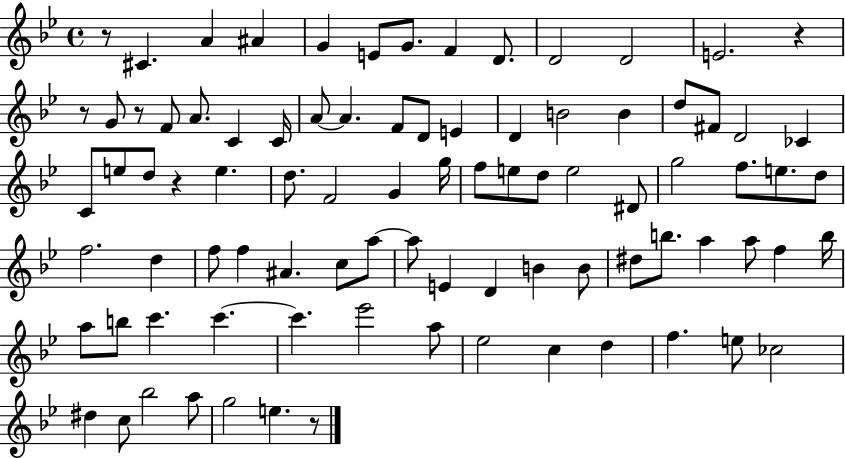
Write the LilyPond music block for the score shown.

{
  \clef treble
  \time 4/4
  \defaultTimeSignature
  \key bes \major
  r8 cis'4. a'4 ais'4 | g'4 e'8 g'8. f'4 d'8. | d'2 d'2 | e'2. r4 | \break r8 g'8 r8 f'8 a'8. c'4 c'16 | a'8~ a'4. f'8 d'8 e'4 | d'4 b'2 b'4 | d''8 fis'8 d'2 ces'4 | \break c'8 e''8 d''8 r4 e''4. | d''8. f'2 g'4 g''16 | f''8 e''8 d''8 e''2 dis'8 | g''2 f''8. e''8. d''8 | \break f''2. d''4 | f''8 f''4 ais'4. c''8 a''8~ | a''8 e'4 d'4 b'4 b'8 | dis''8 b''8. a''4 a''8 f''4 b''16 | \break a''8 b''8 c'''4. c'''4.~ | c'''4. ees'''2 a''8 | ees''2 c''4 d''4 | f''4. e''8 ces''2 | \break dis''4 c''8 bes''2 a''8 | g''2 e''4. r8 | \bar "|."
}